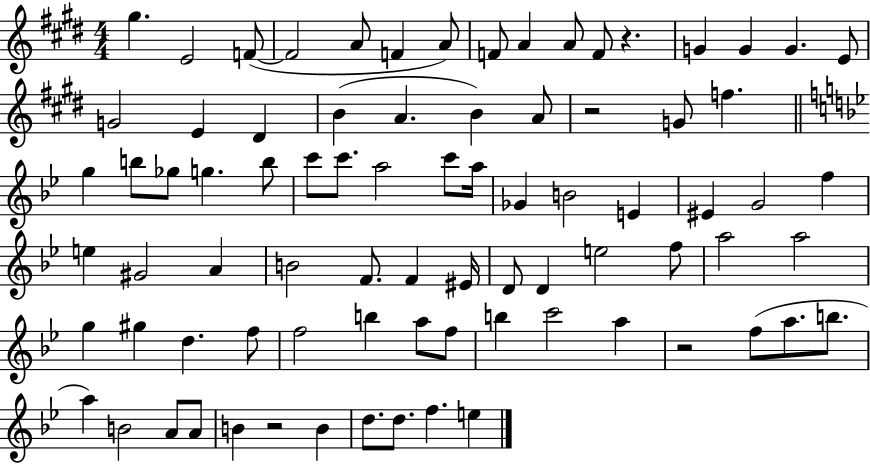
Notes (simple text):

G#5/q. E4/h F4/e F4/h A4/e F4/q A4/e F4/e A4/q A4/e F4/e R/q. G4/q G4/q G4/q. E4/e G4/h E4/q D#4/q B4/q A4/q. B4/q A4/e R/h G4/e F5/q. G5/q B5/e Gb5/e G5/q. B5/e C6/e C6/e. A5/h C6/e A5/s Gb4/q B4/h E4/q E#4/q G4/h F5/q E5/q G#4/h A4/q B4/h F4/e. F4/q E#4/s D4/e D4/q E5/h F5/e A5/h A5/h G5/q G#5/q D5/q. F5/e F5/h B5/q A5/e F5/e B5/q C6/h A5/q R/h F5/e A5/e. B5/e. A5/q B4/h A4/e A4/e B4/q R/h B4/q D5/e. D5/e. F5/q. E5/q